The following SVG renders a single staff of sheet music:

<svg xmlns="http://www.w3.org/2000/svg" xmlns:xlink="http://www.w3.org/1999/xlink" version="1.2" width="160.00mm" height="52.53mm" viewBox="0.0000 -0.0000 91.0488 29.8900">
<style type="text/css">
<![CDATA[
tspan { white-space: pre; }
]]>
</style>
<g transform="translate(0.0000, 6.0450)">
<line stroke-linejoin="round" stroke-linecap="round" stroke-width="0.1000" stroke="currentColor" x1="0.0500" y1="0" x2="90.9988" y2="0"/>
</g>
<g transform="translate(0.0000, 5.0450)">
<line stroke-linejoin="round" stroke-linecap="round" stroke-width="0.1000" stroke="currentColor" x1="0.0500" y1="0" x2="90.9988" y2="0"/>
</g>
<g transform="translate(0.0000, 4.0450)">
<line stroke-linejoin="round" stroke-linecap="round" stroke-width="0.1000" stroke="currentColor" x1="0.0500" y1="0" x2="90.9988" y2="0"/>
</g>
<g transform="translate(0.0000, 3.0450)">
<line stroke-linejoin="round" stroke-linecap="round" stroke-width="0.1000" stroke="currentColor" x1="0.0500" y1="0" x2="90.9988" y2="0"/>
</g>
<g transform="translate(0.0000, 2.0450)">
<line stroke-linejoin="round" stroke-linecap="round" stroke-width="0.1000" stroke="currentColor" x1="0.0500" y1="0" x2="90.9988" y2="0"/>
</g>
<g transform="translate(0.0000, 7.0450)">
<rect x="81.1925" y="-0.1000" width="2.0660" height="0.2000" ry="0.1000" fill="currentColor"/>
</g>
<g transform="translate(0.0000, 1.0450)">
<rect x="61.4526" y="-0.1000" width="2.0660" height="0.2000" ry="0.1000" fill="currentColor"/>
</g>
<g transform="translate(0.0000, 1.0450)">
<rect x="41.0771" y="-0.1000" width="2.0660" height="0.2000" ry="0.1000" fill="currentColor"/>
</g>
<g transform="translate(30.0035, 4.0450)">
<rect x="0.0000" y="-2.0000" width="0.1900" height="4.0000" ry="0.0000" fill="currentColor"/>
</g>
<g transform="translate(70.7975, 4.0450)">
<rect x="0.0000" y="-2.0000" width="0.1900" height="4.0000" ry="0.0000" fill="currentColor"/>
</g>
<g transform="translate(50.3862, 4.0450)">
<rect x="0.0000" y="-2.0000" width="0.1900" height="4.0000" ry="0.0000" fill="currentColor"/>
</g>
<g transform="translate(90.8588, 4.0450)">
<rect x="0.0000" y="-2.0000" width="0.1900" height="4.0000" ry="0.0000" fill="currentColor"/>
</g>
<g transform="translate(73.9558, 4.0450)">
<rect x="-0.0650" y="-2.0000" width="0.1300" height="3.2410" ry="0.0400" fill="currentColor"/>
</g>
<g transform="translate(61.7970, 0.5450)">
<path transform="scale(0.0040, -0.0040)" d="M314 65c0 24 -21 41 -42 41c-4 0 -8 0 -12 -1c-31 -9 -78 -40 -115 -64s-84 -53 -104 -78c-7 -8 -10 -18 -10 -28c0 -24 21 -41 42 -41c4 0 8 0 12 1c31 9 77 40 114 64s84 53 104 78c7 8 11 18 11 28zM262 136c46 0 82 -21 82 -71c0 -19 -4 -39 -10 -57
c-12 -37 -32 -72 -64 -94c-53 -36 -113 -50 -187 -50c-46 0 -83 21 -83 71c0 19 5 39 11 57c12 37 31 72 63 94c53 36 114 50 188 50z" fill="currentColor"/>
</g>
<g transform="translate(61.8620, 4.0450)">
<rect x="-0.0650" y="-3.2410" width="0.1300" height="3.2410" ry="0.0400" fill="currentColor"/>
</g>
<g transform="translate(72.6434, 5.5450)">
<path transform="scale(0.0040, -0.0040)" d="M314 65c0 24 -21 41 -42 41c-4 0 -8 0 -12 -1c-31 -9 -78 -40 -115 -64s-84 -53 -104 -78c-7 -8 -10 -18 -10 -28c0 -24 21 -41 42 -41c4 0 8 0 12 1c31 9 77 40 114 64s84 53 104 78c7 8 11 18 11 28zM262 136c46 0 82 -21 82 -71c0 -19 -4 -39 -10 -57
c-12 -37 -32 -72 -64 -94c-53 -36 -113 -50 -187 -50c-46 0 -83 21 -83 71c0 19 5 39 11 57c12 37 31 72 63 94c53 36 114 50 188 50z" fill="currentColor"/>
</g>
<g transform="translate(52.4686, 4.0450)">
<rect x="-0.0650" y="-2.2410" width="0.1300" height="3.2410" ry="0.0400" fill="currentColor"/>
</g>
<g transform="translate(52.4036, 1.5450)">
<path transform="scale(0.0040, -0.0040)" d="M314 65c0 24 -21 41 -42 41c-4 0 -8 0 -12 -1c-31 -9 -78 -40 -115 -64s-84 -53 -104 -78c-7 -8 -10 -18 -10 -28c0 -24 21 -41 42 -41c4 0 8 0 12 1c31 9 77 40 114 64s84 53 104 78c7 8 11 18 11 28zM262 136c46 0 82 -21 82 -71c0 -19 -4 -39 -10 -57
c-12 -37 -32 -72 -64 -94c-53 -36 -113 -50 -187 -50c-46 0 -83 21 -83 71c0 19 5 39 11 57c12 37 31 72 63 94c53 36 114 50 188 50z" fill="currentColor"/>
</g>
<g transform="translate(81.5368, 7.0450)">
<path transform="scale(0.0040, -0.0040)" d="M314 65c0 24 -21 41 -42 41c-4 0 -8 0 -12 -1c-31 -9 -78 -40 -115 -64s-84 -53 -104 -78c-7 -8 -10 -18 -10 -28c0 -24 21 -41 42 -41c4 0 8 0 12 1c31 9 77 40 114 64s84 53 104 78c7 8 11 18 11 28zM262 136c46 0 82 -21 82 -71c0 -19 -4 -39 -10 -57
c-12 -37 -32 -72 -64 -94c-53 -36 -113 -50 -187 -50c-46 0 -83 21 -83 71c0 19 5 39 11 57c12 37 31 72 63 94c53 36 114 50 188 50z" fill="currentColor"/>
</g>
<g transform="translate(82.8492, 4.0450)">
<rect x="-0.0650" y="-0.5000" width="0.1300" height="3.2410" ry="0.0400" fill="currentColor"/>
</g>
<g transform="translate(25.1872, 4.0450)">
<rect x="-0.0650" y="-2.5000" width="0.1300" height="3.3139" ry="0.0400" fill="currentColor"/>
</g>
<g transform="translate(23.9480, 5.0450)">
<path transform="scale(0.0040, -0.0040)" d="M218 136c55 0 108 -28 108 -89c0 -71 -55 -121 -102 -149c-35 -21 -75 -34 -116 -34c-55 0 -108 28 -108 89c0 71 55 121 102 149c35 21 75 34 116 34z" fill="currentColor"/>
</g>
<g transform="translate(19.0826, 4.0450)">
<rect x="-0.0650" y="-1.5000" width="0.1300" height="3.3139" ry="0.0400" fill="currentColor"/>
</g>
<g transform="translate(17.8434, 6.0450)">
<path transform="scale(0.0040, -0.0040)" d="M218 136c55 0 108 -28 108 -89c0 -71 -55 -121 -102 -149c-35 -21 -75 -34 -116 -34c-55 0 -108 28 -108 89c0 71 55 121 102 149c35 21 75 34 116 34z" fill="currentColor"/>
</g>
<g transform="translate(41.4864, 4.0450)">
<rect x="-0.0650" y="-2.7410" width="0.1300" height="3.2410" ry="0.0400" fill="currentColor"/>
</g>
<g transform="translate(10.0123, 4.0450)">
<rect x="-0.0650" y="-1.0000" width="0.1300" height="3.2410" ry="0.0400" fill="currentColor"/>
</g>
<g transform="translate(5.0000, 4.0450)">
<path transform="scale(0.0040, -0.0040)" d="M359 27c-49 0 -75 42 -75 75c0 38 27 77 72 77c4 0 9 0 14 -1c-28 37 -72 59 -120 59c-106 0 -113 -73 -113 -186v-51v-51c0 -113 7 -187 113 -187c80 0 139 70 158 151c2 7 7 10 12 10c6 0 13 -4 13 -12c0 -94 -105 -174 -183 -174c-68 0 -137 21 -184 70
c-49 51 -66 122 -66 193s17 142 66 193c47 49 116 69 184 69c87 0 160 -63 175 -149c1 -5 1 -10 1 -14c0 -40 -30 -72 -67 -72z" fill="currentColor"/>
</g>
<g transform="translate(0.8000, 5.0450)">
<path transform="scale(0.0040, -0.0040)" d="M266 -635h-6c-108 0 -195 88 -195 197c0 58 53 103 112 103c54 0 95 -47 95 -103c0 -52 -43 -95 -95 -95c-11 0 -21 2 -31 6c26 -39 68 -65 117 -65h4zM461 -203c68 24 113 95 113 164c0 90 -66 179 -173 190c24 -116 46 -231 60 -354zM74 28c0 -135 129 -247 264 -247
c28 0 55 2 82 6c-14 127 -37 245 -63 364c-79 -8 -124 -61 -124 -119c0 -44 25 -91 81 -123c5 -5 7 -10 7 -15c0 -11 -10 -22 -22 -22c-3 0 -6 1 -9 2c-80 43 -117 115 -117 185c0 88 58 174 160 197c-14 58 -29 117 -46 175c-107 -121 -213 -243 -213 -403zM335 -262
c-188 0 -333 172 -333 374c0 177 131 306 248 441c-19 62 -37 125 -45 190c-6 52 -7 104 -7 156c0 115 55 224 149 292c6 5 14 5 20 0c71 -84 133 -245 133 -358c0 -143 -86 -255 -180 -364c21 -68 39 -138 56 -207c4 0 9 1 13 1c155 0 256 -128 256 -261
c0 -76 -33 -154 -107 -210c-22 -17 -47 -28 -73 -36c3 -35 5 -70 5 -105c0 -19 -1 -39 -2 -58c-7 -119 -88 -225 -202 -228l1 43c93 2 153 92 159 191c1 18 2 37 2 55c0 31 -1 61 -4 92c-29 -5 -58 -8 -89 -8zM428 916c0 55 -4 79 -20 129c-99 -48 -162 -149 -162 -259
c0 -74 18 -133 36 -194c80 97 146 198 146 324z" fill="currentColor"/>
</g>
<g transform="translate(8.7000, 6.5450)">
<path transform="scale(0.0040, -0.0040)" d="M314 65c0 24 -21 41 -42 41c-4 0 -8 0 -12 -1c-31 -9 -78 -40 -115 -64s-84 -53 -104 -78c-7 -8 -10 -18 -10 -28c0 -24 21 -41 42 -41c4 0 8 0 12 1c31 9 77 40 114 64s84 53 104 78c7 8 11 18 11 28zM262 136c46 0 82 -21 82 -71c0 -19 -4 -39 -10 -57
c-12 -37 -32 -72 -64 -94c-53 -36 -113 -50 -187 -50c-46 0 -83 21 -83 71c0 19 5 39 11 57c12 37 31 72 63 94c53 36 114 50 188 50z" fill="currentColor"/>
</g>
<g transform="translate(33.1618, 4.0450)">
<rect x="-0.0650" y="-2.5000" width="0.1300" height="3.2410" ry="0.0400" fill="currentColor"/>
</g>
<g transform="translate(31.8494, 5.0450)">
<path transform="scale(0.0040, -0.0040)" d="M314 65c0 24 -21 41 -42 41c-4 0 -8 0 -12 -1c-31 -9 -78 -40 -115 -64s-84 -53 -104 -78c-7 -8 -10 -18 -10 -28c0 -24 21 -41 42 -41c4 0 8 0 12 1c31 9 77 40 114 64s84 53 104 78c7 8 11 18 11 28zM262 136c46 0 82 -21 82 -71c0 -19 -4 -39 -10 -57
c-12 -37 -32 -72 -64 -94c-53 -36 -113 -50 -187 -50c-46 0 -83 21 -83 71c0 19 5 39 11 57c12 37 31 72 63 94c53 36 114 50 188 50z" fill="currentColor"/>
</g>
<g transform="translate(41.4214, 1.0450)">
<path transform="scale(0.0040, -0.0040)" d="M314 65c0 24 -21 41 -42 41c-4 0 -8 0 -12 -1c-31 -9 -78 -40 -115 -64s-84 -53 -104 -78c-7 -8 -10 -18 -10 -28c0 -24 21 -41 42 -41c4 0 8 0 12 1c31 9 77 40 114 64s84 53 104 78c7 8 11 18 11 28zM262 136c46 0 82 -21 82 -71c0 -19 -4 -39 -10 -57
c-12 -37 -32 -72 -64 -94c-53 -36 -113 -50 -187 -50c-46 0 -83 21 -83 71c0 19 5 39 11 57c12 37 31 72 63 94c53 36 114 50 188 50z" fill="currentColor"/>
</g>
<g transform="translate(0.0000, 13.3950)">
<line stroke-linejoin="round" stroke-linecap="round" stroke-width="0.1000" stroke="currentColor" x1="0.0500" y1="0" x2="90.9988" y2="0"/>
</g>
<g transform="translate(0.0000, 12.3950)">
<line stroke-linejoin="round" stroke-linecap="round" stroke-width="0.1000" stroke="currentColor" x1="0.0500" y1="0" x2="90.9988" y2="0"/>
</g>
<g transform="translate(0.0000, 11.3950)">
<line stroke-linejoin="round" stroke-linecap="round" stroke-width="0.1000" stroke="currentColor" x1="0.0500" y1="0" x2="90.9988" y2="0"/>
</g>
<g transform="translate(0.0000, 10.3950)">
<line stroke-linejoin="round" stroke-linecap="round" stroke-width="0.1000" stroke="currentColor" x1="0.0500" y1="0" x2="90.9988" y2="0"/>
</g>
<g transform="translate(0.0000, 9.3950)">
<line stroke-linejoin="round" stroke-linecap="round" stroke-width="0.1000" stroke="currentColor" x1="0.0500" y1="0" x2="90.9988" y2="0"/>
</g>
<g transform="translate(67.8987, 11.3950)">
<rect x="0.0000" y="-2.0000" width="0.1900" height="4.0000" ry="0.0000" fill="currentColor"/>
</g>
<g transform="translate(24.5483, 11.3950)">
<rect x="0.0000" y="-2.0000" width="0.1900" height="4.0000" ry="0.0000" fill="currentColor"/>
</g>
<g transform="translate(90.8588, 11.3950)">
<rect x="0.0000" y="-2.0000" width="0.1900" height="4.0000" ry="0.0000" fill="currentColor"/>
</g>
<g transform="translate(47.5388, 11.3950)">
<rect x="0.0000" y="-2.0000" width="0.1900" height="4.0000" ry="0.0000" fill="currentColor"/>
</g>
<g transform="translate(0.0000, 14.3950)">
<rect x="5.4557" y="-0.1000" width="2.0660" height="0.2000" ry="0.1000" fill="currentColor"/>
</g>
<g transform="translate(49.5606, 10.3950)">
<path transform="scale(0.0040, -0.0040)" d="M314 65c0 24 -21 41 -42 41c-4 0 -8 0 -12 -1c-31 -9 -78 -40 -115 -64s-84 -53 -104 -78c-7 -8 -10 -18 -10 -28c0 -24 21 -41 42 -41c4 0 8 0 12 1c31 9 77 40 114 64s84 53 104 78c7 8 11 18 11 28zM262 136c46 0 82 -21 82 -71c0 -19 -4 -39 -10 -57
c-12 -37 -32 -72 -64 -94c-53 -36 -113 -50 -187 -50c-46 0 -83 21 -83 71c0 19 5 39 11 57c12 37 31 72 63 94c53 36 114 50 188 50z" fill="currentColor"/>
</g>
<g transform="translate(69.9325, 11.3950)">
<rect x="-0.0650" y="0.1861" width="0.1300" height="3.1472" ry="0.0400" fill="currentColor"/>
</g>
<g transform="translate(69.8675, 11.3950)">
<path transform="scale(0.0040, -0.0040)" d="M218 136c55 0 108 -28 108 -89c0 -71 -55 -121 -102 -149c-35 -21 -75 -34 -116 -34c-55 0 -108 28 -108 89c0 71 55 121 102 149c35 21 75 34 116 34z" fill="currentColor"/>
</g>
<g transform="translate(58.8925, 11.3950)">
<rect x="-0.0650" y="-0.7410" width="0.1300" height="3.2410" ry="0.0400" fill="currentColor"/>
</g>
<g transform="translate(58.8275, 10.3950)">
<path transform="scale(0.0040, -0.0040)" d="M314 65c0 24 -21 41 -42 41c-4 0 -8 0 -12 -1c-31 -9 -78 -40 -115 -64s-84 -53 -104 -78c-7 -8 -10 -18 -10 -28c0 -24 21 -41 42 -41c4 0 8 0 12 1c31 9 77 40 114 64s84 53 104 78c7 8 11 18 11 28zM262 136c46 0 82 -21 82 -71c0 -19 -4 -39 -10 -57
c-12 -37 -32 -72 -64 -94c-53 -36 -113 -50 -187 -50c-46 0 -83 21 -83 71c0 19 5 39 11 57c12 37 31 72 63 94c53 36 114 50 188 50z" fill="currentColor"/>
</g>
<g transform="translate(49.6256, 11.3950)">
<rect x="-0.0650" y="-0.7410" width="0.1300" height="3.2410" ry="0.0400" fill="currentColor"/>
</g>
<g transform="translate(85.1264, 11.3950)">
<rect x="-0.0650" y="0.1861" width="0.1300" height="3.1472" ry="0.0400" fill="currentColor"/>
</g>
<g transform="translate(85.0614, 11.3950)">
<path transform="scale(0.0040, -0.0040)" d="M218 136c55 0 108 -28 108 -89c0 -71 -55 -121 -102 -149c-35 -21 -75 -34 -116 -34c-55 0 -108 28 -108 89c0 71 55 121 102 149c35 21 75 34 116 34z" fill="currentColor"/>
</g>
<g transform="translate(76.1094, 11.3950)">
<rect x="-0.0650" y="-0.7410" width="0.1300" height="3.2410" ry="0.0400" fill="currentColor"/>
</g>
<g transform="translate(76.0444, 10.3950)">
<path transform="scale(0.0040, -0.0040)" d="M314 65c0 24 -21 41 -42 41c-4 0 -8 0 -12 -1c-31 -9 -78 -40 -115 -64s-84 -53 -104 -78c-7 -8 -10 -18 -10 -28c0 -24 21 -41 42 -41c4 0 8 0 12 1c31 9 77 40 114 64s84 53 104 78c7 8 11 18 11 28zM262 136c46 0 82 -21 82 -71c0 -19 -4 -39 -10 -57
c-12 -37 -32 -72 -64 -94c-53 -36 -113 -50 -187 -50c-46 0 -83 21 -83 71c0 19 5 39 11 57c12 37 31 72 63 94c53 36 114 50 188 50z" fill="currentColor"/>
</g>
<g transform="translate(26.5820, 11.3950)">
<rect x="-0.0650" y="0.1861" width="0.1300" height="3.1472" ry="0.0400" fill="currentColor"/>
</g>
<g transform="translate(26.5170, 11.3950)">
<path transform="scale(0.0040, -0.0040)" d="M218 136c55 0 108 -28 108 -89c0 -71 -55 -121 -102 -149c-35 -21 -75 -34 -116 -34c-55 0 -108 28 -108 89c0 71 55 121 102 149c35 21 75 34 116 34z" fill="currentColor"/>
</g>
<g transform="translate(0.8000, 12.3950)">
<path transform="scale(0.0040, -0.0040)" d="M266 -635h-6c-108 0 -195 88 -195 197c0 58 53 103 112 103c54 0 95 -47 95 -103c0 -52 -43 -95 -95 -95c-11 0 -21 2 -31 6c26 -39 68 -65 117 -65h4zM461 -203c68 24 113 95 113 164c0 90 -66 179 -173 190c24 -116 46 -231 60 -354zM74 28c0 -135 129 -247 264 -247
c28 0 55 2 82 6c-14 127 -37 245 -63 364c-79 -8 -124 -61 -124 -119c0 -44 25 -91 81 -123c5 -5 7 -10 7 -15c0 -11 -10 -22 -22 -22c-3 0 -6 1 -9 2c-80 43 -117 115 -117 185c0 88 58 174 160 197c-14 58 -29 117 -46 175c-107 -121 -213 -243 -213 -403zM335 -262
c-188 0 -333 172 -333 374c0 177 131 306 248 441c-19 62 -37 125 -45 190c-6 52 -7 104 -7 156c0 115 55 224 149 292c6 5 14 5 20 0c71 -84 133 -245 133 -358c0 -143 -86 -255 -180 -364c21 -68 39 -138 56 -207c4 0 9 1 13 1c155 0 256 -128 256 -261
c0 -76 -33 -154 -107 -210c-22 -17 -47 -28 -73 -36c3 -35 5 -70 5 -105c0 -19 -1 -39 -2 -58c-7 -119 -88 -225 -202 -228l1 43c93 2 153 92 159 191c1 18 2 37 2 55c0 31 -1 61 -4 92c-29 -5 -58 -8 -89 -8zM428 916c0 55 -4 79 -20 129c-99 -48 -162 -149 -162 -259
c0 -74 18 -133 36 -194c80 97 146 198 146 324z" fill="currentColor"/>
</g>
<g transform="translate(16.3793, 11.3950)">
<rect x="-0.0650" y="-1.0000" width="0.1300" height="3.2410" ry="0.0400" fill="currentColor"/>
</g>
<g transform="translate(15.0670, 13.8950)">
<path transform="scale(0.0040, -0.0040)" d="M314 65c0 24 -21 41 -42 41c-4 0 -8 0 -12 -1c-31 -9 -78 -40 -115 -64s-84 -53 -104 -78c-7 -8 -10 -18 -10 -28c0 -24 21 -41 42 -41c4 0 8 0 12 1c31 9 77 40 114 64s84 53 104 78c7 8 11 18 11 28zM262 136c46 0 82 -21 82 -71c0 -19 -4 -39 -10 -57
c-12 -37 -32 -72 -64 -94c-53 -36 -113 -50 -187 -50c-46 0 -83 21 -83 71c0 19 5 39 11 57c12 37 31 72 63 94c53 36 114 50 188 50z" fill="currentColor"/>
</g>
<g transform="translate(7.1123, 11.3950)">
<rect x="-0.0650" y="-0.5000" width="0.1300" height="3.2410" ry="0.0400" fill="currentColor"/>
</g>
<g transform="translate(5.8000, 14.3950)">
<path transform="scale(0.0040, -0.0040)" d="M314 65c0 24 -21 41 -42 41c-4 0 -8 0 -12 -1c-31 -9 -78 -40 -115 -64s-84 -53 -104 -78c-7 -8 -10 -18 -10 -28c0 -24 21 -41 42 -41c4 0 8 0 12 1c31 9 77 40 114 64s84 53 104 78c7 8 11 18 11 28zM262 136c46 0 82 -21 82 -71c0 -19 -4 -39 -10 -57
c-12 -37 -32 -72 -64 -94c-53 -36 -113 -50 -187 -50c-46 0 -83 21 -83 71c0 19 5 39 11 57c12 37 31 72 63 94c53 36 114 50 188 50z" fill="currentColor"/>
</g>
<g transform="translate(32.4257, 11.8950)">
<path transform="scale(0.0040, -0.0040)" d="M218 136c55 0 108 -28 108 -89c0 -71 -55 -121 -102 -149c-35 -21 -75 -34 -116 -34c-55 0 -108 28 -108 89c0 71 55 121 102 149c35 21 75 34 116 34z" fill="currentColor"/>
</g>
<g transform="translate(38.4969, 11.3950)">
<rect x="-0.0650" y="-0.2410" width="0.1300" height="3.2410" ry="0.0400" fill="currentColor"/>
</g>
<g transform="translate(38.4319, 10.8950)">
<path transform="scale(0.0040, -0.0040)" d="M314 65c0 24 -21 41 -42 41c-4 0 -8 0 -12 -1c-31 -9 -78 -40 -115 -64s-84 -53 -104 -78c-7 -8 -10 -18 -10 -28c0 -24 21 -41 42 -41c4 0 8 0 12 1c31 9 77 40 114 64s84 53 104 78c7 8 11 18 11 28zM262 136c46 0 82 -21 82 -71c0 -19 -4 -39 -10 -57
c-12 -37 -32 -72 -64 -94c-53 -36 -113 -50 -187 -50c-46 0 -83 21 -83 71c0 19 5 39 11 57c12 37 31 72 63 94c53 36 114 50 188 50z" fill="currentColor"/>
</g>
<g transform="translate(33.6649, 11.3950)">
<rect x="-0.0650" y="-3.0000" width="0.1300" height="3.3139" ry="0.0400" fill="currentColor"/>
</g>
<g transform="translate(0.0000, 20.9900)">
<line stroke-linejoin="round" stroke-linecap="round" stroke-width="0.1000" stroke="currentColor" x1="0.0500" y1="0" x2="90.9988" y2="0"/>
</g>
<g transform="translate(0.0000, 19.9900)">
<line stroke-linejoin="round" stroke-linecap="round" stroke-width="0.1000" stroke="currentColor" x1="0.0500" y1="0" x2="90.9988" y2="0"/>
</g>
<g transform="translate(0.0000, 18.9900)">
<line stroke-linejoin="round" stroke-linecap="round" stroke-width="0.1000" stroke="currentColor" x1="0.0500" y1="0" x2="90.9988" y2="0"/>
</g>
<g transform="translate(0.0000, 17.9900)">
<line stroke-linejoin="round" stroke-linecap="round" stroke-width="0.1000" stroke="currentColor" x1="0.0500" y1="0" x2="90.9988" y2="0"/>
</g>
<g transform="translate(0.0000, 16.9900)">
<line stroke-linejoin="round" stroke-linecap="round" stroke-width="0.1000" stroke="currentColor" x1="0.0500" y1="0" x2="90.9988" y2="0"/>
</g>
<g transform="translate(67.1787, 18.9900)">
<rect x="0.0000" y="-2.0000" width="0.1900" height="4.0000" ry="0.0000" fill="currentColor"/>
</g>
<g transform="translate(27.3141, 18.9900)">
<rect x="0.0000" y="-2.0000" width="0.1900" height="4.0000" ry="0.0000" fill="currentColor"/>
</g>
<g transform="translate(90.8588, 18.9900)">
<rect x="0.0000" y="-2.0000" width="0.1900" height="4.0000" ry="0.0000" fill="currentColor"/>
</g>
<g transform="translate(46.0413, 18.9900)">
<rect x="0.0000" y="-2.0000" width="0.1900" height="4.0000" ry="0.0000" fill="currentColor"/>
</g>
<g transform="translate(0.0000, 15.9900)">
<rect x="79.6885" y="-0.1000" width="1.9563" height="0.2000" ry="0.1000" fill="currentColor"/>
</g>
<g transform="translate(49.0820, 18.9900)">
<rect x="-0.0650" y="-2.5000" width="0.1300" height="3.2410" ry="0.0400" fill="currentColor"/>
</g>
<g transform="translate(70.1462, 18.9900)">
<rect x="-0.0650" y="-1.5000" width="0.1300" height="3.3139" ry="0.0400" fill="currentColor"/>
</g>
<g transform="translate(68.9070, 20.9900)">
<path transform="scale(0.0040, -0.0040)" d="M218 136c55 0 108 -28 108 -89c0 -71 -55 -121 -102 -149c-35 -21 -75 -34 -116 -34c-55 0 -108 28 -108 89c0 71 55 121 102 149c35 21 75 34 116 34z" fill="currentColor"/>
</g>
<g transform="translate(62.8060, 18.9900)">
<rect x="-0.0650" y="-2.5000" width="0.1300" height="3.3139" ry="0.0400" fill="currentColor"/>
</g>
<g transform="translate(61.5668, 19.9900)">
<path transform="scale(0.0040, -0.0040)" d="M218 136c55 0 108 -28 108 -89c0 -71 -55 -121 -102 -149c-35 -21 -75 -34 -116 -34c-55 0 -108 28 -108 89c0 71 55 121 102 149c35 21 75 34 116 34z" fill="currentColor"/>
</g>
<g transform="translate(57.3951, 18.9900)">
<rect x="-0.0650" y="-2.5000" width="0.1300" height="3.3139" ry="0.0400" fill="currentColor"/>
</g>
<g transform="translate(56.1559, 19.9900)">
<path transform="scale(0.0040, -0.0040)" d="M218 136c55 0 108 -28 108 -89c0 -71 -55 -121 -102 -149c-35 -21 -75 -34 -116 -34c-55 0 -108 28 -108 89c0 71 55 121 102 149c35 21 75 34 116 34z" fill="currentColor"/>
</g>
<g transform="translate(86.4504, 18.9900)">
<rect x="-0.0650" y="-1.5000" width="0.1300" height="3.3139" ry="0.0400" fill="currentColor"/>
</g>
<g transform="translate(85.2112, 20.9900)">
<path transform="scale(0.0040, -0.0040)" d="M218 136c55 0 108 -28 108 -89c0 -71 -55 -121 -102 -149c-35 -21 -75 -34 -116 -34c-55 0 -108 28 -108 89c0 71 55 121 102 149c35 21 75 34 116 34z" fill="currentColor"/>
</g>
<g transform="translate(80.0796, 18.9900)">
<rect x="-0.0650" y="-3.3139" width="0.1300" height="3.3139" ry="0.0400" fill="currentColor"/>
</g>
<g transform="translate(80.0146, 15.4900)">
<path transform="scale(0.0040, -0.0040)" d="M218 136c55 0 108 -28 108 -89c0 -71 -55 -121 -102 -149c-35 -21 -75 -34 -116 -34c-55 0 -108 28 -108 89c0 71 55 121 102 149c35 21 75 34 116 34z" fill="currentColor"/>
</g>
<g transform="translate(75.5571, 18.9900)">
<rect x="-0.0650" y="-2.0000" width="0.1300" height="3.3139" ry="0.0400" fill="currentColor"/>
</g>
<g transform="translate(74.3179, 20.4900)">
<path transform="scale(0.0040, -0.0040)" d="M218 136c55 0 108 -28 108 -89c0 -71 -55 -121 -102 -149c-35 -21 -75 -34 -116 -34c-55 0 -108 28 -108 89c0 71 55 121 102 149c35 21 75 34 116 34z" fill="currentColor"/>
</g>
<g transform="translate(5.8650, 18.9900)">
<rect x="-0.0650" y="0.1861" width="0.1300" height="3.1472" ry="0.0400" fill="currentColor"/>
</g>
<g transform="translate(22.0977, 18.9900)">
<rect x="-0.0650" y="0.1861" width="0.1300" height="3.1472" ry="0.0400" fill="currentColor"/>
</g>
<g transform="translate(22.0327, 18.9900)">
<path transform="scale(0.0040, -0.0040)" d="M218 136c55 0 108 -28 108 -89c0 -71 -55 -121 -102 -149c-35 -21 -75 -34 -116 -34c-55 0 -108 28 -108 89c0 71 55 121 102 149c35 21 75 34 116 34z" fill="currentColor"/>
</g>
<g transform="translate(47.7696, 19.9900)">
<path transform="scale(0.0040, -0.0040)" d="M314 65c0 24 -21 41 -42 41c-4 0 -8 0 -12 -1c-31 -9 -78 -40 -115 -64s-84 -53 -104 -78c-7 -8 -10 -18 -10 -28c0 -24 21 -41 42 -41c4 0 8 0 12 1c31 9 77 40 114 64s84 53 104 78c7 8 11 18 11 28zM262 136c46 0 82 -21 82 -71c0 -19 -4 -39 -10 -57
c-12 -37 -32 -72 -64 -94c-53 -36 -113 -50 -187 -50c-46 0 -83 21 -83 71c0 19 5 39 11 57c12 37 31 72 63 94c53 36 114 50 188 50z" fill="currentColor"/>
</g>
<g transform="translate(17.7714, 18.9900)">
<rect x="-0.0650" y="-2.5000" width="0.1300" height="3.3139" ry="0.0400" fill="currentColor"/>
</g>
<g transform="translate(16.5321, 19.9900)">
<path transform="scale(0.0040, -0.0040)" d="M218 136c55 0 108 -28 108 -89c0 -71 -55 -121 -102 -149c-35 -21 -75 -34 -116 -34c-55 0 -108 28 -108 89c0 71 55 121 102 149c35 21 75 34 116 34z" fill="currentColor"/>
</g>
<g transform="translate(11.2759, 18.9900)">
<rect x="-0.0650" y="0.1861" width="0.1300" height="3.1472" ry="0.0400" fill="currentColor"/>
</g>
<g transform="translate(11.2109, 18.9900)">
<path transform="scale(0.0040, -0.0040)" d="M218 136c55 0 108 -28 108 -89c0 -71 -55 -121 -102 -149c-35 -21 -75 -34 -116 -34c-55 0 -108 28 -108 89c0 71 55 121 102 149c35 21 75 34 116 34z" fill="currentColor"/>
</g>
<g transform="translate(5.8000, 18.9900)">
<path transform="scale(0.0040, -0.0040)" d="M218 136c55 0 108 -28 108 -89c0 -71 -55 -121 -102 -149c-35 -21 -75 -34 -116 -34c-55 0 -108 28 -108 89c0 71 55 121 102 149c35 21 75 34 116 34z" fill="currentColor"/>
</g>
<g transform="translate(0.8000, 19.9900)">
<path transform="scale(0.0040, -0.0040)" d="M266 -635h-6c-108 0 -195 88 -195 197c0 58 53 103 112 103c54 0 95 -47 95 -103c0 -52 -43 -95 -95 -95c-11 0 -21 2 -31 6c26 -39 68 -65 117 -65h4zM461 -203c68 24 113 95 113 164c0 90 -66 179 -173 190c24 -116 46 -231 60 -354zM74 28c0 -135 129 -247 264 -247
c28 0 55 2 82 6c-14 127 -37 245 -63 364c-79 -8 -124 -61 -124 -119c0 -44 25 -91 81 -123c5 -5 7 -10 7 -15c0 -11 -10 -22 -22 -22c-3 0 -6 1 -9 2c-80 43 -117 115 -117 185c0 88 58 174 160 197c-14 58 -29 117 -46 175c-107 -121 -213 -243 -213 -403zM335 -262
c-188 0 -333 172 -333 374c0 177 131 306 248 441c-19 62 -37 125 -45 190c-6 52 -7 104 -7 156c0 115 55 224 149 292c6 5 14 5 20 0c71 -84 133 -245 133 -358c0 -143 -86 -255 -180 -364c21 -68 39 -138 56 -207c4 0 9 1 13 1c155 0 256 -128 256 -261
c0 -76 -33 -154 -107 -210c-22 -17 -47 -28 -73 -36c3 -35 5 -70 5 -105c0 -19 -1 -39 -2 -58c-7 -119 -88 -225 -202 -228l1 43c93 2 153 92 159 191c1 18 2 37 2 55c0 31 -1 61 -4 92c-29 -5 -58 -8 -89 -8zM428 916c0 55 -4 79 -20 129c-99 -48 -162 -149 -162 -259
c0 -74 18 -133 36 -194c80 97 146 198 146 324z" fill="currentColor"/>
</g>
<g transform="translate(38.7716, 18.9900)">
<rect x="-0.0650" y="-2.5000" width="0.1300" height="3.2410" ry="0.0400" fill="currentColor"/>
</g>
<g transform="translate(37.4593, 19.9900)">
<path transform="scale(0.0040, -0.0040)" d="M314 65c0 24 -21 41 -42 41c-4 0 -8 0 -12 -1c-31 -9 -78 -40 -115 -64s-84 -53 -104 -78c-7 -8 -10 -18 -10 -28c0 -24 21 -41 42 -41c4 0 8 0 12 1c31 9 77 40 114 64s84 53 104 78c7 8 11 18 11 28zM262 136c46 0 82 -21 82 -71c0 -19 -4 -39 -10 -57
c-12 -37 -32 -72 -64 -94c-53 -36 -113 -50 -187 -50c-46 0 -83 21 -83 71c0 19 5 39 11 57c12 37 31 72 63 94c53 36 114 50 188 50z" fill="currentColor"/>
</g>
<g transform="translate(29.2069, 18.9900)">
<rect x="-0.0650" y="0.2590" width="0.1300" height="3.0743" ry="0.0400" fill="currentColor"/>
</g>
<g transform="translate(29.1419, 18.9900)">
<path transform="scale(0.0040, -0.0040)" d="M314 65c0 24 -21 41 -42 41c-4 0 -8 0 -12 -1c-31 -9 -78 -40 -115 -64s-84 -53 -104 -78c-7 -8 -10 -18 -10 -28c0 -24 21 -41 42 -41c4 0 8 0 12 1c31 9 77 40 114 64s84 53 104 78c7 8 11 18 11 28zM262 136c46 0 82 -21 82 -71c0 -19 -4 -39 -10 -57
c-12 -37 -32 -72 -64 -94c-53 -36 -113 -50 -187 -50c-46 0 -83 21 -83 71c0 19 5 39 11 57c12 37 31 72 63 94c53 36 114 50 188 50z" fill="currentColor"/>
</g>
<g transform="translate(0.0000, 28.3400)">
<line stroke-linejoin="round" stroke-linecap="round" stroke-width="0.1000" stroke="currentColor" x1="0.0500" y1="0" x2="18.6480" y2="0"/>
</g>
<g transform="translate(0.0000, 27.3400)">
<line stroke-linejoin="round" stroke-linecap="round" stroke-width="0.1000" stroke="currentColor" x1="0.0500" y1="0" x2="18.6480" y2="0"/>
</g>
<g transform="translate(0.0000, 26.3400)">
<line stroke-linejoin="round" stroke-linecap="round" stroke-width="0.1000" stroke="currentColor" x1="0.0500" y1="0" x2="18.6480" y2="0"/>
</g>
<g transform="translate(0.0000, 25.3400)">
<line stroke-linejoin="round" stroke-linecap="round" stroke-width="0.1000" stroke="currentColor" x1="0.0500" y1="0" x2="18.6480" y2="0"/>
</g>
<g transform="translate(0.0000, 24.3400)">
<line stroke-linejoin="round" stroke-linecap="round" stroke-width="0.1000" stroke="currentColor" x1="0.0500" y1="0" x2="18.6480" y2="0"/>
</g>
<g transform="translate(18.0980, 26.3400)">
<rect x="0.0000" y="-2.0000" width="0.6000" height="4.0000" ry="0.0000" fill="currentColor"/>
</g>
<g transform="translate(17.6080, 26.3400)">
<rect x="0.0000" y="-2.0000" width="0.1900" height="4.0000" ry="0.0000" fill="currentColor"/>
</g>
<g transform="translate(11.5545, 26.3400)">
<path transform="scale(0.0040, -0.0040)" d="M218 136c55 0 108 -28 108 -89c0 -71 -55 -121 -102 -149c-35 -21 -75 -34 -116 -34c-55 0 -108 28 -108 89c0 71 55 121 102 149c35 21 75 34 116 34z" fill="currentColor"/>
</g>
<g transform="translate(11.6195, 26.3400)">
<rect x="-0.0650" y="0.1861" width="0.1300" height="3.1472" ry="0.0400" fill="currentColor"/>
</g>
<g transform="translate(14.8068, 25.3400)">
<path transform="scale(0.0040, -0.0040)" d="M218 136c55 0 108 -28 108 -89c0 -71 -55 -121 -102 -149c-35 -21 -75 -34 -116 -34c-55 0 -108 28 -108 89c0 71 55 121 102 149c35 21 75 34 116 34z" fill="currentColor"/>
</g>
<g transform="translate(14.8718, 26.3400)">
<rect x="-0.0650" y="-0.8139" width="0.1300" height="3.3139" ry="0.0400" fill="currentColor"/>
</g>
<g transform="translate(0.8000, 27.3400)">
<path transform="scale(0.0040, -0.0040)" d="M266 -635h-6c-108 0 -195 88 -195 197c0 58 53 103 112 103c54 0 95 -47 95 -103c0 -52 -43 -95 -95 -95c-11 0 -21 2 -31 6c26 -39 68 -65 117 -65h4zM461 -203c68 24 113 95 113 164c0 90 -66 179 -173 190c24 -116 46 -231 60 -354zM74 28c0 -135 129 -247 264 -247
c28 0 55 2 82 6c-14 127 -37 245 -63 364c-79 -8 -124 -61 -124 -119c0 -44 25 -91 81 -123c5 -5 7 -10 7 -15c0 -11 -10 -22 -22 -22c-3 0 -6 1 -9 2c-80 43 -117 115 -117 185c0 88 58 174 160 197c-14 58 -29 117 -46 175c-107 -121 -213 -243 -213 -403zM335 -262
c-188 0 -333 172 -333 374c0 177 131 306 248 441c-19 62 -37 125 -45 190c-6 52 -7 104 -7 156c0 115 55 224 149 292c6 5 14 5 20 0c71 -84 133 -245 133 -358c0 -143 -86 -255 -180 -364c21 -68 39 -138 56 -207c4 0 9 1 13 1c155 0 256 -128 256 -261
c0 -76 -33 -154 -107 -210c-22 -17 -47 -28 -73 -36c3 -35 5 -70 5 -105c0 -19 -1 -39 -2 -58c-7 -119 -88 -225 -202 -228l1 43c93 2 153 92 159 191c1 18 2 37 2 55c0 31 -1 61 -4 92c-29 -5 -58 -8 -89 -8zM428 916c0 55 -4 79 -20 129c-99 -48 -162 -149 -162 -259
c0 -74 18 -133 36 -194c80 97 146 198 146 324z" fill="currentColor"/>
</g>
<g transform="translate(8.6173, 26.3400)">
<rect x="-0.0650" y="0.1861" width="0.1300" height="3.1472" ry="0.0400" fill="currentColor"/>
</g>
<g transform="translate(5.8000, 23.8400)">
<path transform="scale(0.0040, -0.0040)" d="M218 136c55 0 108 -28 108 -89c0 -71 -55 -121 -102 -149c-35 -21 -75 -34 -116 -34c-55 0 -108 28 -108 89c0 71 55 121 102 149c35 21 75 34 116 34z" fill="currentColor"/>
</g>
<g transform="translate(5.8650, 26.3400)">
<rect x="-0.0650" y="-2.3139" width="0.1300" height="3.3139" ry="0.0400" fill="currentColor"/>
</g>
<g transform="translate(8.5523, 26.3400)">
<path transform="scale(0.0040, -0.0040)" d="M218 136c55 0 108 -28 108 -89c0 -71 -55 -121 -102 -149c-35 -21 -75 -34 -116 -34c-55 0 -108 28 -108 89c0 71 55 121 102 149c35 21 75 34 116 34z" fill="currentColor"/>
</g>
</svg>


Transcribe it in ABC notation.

X:1
T:
M:C
L:1/8
K:C
D4 E2 G2 | G4 a4 | g4 b4 | F4 C4 |
C4 D4 | B2 A2 c4 | d4 d4 | B2 d4 B2 |
B2 B2 G2 B2 | B4 G4 | G4 G2 G2 | E2 F2 b2 E2 |
g2 B2 B2 d2 |]